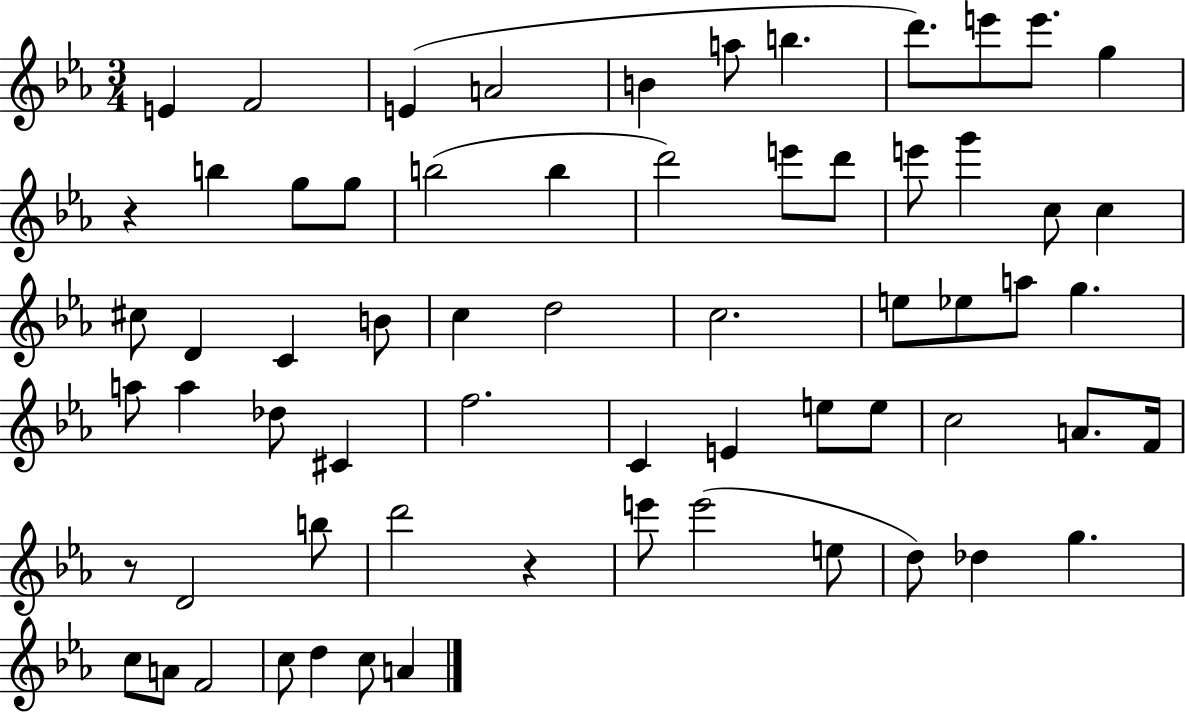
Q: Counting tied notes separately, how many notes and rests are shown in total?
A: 65